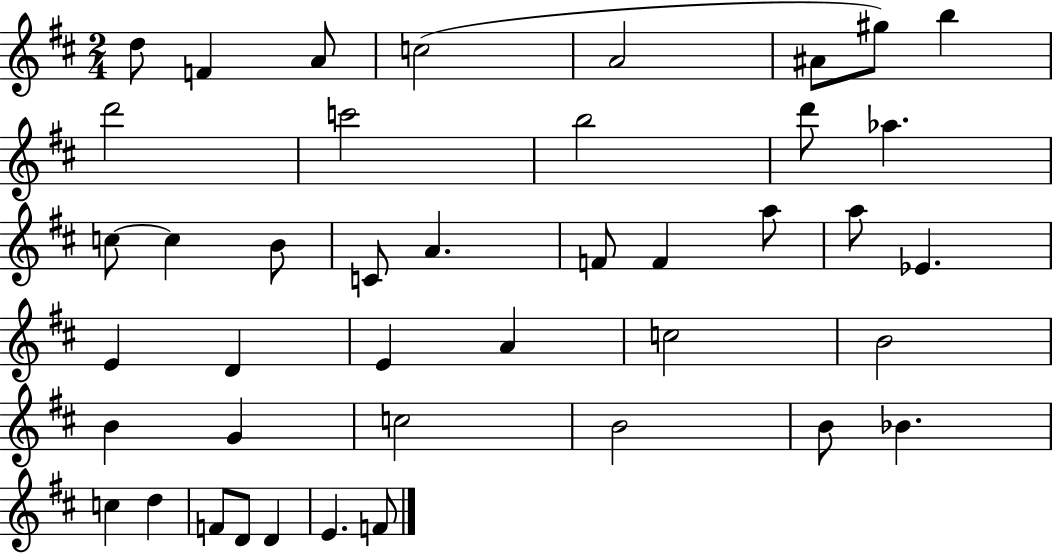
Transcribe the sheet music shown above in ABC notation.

X:1
T:
M:2/4
L:1/8
K:D
d =F2 A | (=c4 | A4 | ^A ^g) b2 |
d'4 | =c'4 | b4 | d' _a3 |
=c- =c2 B | =C A3 | =F =F2 a | a _E3 |
E2 D2 | E2 A2 | =c4 | B4 |
B2 G2 | =c4 | B4 | B _B3 |
=c2 d2 | =F D D2 | E3 =F |]